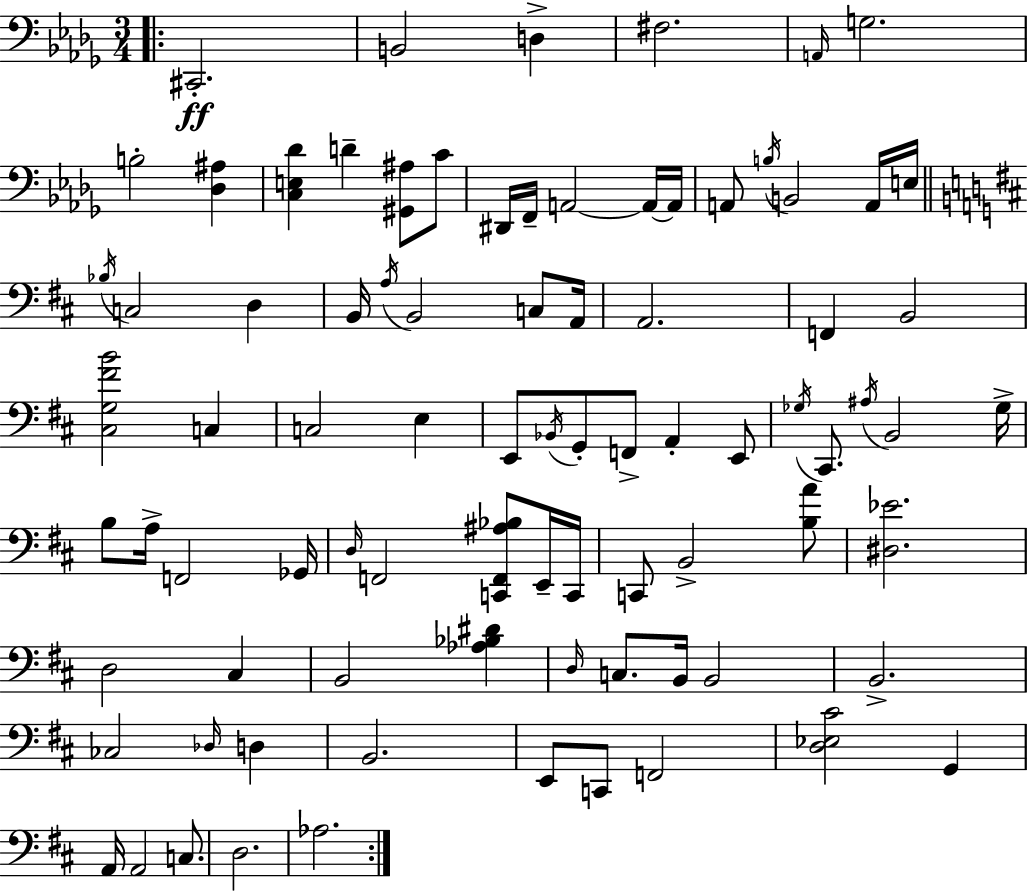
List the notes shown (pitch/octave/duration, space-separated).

C#2/h. B2/h D3/q F#3/h. {A2/s} G3/h. B3/h [Db3,A#3]/q [C3,E3,Db4]/q D4/q [G#2,A#3]/e C4/e D#2/s F2/s A2/h A2/s A2/s A2/e {B3/s} B2/h A2/s E3/s {Bb3/s} C3/h D3/q B2/s {A3/s} B2/h C3/e A2/s A2/h. F2/q B2/h [C#3,G3,F#4,B4]/h C3/q C3/h E3/q E2/e {Bb2/s} G2/e F2/e A2/q E2/e {Gb3/s} C#2/e. {A#3/s} B2/h Gb3/s B3/e A3/s F2/h Gb2/s {D3/s} F2/h [C2,F2,A#3,Bb3]/e E2/s C2/s C2/e B2/h [B3,A4]/e [D#3,Eb4]/h. D3/h C#3/q B2/h [Ab3,Bb3,D#4]/q {D3/s} C3/e. B2/s B2/h B2/h. Cb3/h {Db3/s} D3/q B2/h. E2/e C2/e F2/h [D3,Eb3,C#4]/h G2/q A2/s A2/h C3/e. D3/h. Ab3/h.